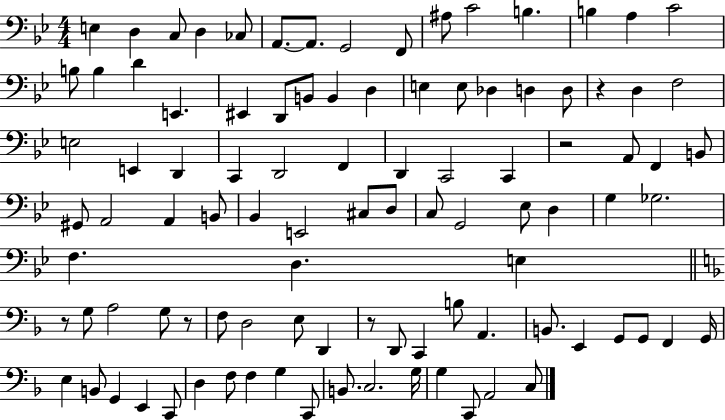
E3/q D3/q C3/e D3/q Cb3/e A2/e. A2/e. G2/h F2/e A#3/e C4/h B3/q. B3/q A3/q C4/h B3/e B3/q D4/q E2/q. E#2/q D2/e B2/e B2/q D3/q E3/q E3/e Db3/q D3/q D3/e R/q D3/q F3/h E3/h E2/q D2/q C2/q D2/h F2/q D2/q C2/h C2/q R/h A2/e F2/q B2/e G#2/e A2/h A2/q B2/e Bb2/q E2/h C#3/e D3/e C3/e G2/h Eb3/e D3/q G3/q Gb3/h. F3/q. D3/q. E3/q R/e G3/e A3/h G3/e R/e F3/e D3/h E3/e D2/q R/e D2/e C2/q B3/e A2/q. B2/e. E2/q G2/e G2/e F2/q G2/s E3/q B2/e G2/q E2/q C2/e D3/q F3/e F3/q G3/q C2/e B2/e. C3/h. G3/s G3/q C2/e A2/h C3/e